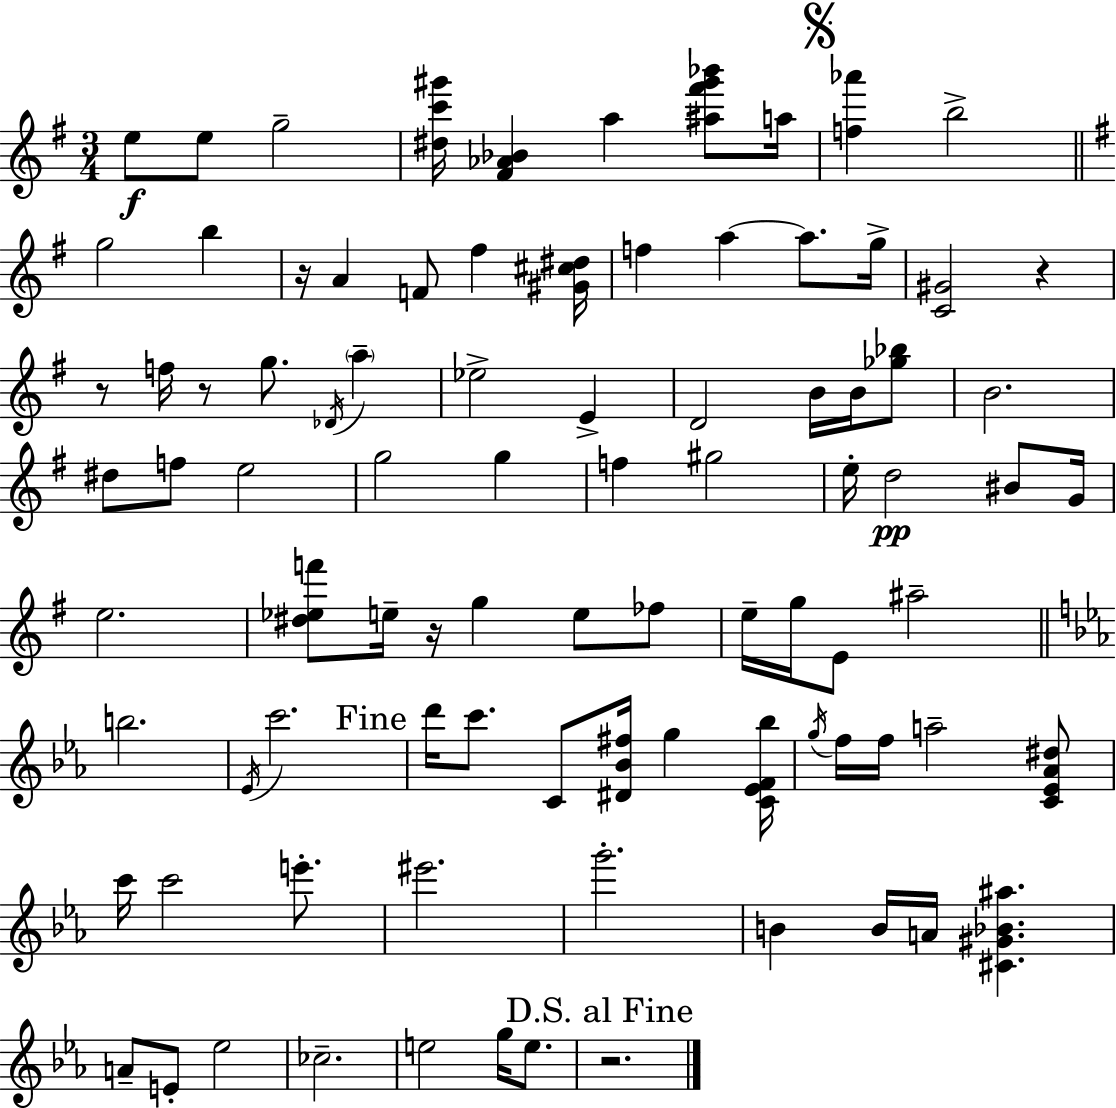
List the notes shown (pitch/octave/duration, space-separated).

E5/e E5/e G5/h [D#5,C6,G#6]/s [F#4,Ab4,Bb4]/q A5/q [A#5,F#6,G#6,Bb6]/e A5/s [F5,Ab6]/q B5/h G5/h B5/q R/s A4/q F4/e F#5/q [G#4,C#5,D#5]/s F5/q A5/q A5/e. G5/s [C4,G#4]/h R/q R/e F5/s R/e G5/e. {Db4/s} A5/q Eb5/h E4/q D4/h B4/s B4/s [Gb5,Bb5]/e B4/h. D#5/e F5/e E5/h G5/h G5/q F5/q G#5/h E5/s D5/h B#4/e G4/s E5/h. [D#5,Eb5,F6]/e E5/s R/s G5/q E5/e Fb5/e E5/s G5/s E4/e A#5/h B5/h. {Eb4/s} C6/h. D6/s C6/e. C4/e [D#4,Bb4,F#5]/s G5/q [C4,Eb4,F4,Bb5]/s {G5/s} F5/s F5/s A5/h [C4,Eb4,Ab4,D#5]/e C6/s C6/h E6/e. E#6/h. G6/h. B4/q B4/s A4/s [C#4,G#4,Bb4,A#5]/q. A4/e E4/e Eb5/h Cb5/h. E5/h G5/s E5/e. R/h.